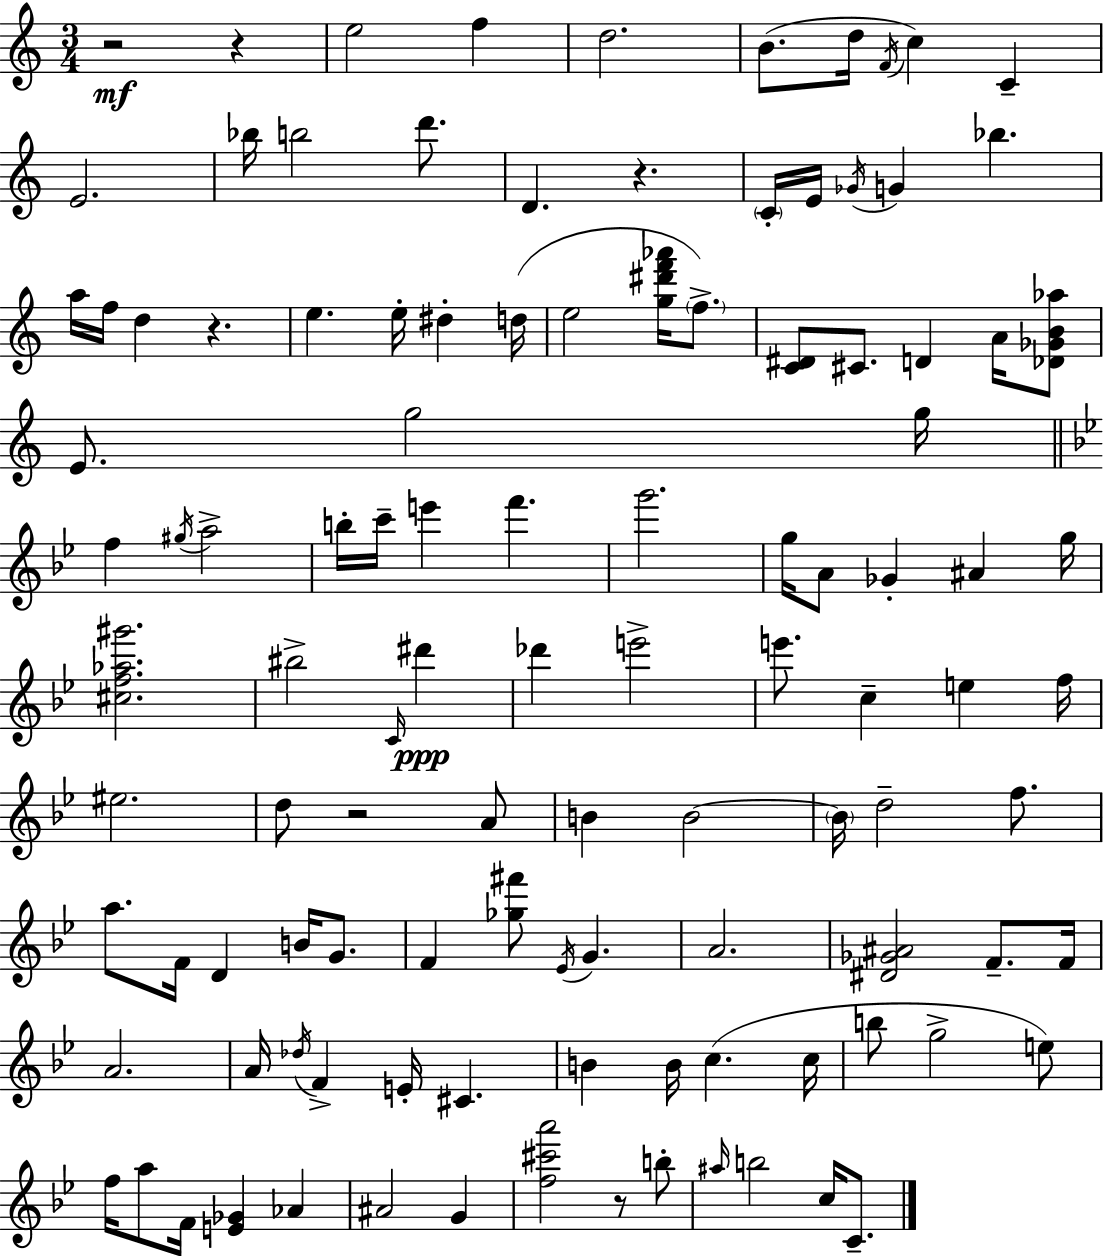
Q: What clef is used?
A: treble